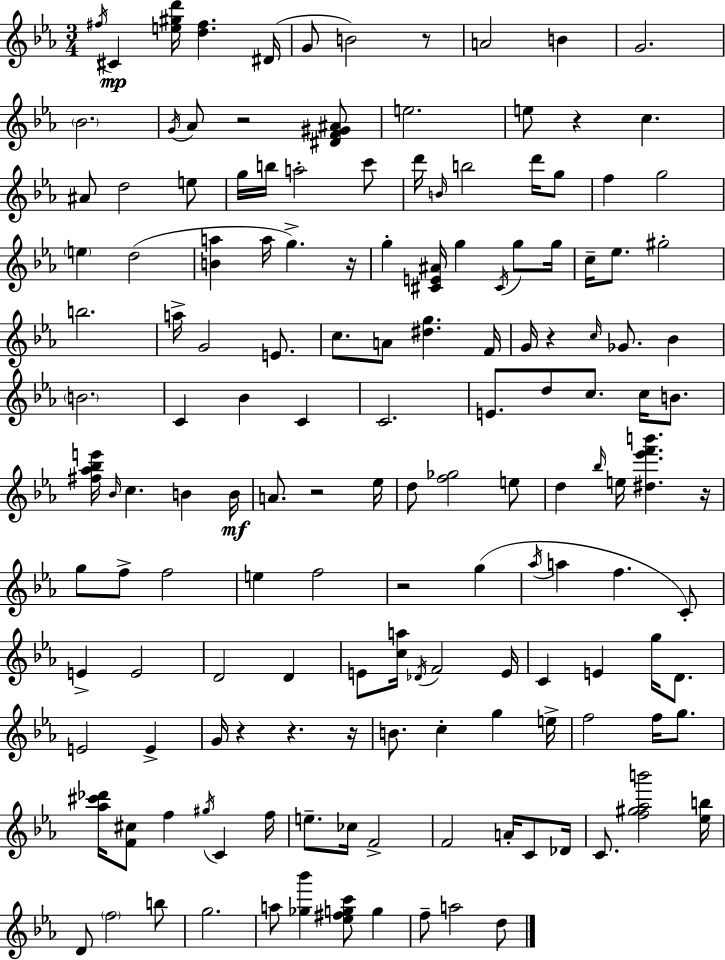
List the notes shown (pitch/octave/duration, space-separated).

{F#5/s} C#4/q [E5,G#5,D6]/s [D5,F#5]/q. D#4/s G4/e B4/h R/e A4/h B4/q G4/h. Bb4/h. {G4/s} Ab4/e R/h [D#4,F4,G#4,A#4]/e E5/h. E5/e R/q C5/q. A#4/e D5/h E5/e G5/s B5/s A5/h C6/e D6/s {B4/s} B5/h D6/s G5/e F5/q G5/h E5/q D5/h [B4,A5]/q A5/s G5/q. R/s G5/q [C#4,E4,A#4]/s G5/q {C#4/s} G5/e G5/s C5/s Eb5/e. G#5/h B5/h. A5/s G4/h E4/e. C5/e. A4/e [D#5,G5]/q. F4/s G4/s R/q {C5/s} Gb4/e. Bb4/q B4/h. C4/q Bb4/q C4/q C4/h. E4/e. D5/e C5/e. C5/s B4/e. [F#5,Ab5,Bb5,E6]/s {Bb4/s} C5/q. B4/q B4/s A4/e. R/h Eb5/s D5/e [F5,Gb5]/h E5/e D5/q {Bb5/s} E5/s [D#5,Eb6,F6,B6]/q. R/s G5/e F5/e F5/h E5/q F5/h R/h G5/q {Ab5/s} A5/q F5/q. C4/e E4/q E4/h D4/h D4/q E4/e [C5,A5]/s {Db4/s} F4/h E4/s C4/q E4/q G5/s D4/e. E4/h E4/q G4/s R/q R/q. R/s B4/e. C5/q G5/q E5/s F5/h F5/s G5/e. [Ab5,C#6,Db6]/s [F4,C#5]/e F5/q {G#5/s} C4/q F5/s E5/e. Cb5/s F4/h F4/h A4/s C4/e Db4/s C4/e. [F5,G#5,Ab5,B6]/h [Eb5,B5]/s D4/e F5/h B5/e G5/h. A5/e [Gb5,Bb6]/q [Eb5,F#5,G5,C6]/e G5/q F5/e A5/h D5/e